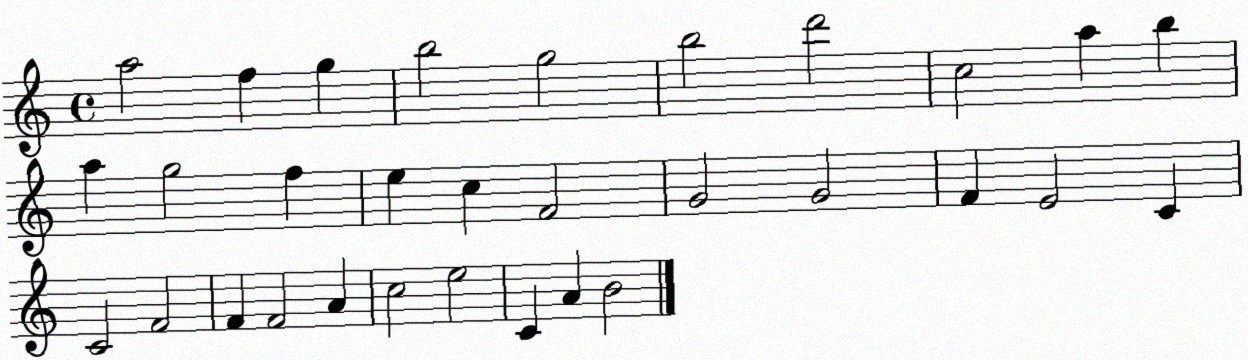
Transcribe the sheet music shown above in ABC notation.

X:1
T:
M:C
L:1/8
K:C
a4 f2 g2 | b4 g4 | b4 d'4 | c4 a2 b2 |
a2 g4 f2 | e2 c2 F4 | G4 G4 | F2 E4 C2 |
C4 F4 | F2 F4 A2 | c4 e4 | C2 A2 B4 |]